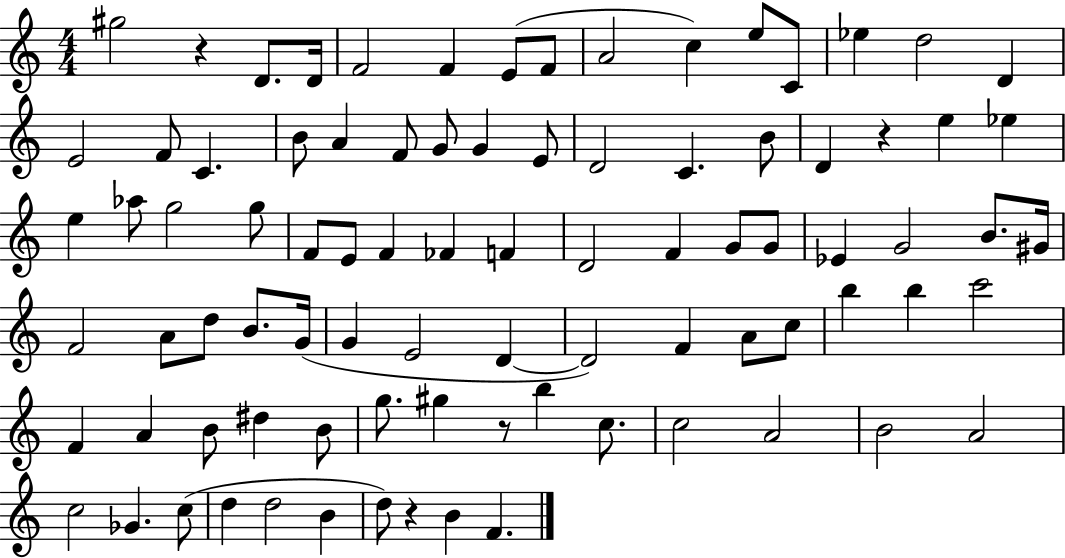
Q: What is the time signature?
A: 4/4